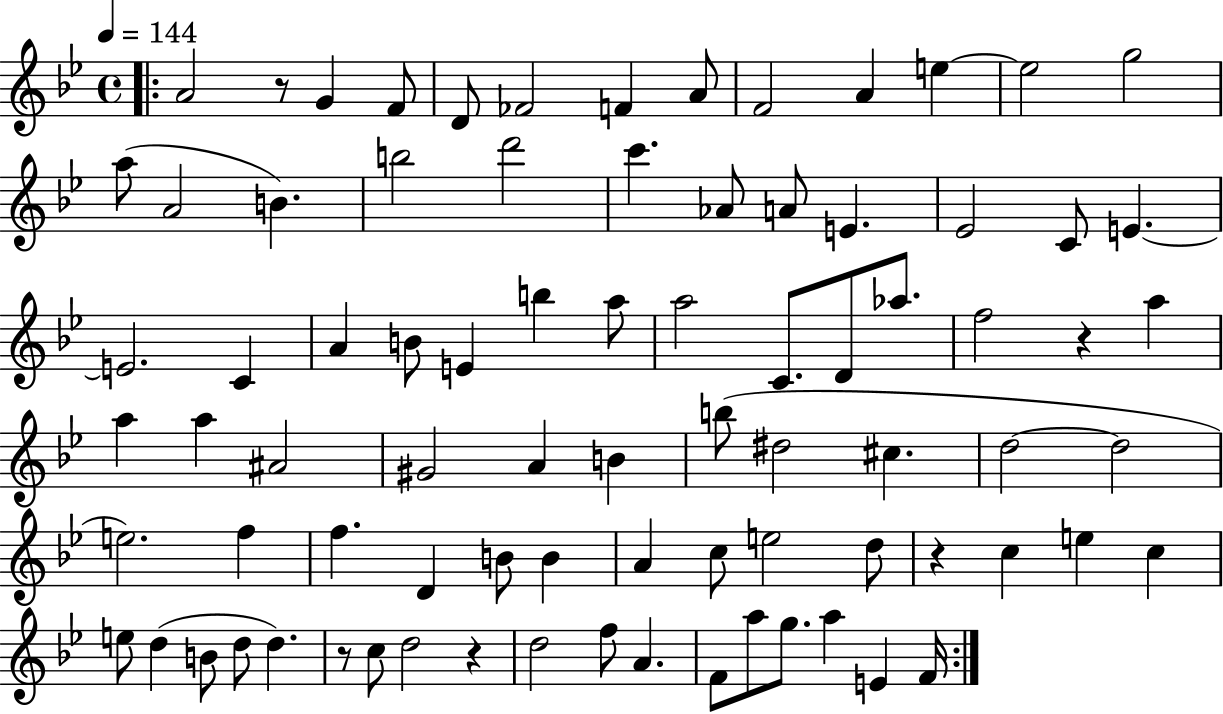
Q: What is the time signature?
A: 4/4